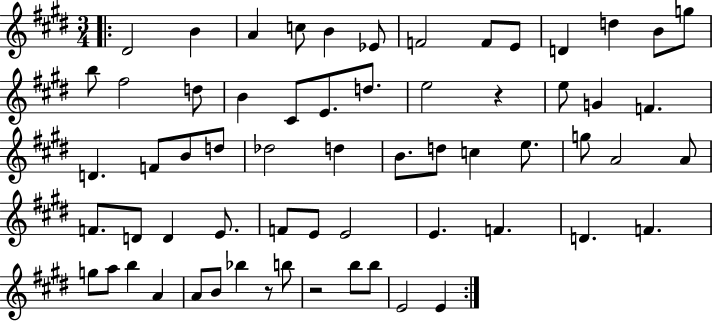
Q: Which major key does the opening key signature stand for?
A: E major